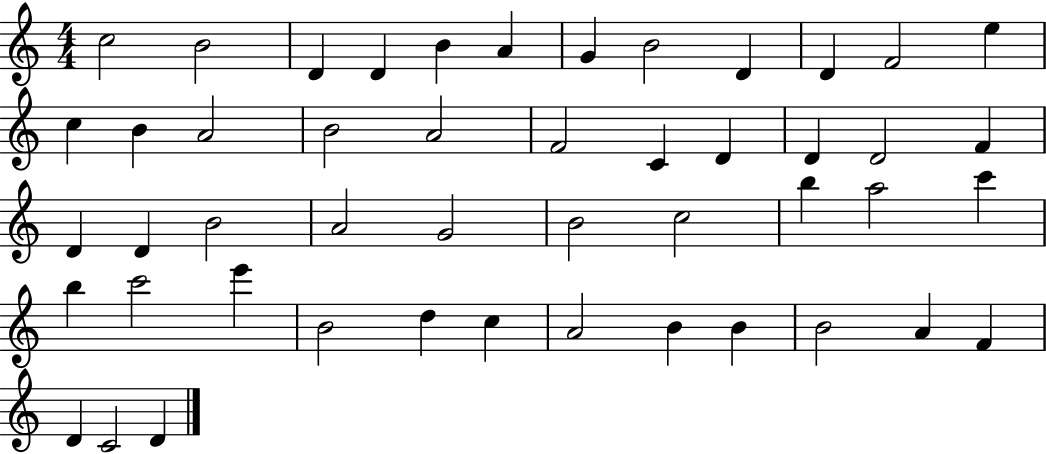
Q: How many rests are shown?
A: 0